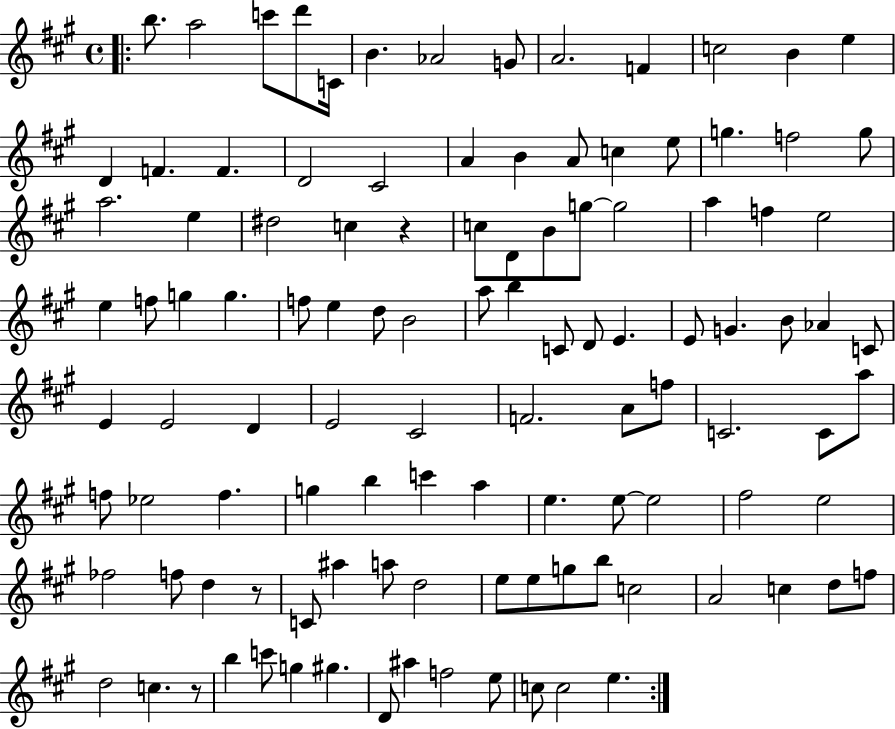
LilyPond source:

{
  \clef treble
  \time 4/4
  \defaultTimeSignature
  \key a \major
  \repeat volta 2 { \bar ".|:" b''8. a''2 c'''8 d'''8 c'16 | b'4. aes'2 g'8 | a'2. f'4 | c''2 b'4 e''4 | \break d'4 f'4. f'4. | d'2 cis'2 | a'4 b'4 a'8 c''4 e''8 | g''4. f''2 g''8 | \break a''2. e''4 | dis''2 c''4 r4 | c''8 d'8 b'8 g''8~ g''2 | a''4 f''4 e''2 | \break e''4 f''8 g''4 g''4. | f''8 e''4 d''8 b'2 | a''8 b''4 c'8 d'8 e'4. | e'8 g'4. b'8 aes'4 c'8 | \break e'4 e'2 d'4 | e'2 cis'2 | f'2. a'8 f''8 | c'2. c'8 a''8 | \break f''8 ees''2 f''4. | g''4 b''4 c'''4 a''4 | e''4. e''8~ e''2 | fis''2 e''2 | \break fes''2 f''8 d''4 r8 | c'8 ais''4 a''8 d''2 | e''8 e''8 g''8 b''8 c''2 | a'2 c''4 d''8 f''8 | \break d''2 c''4. r8 | b''4 c'''8 g''4 gis''4. | d'8 ais''4 f''2 e''8 | c''8 c''2 e''4. | \break }
}